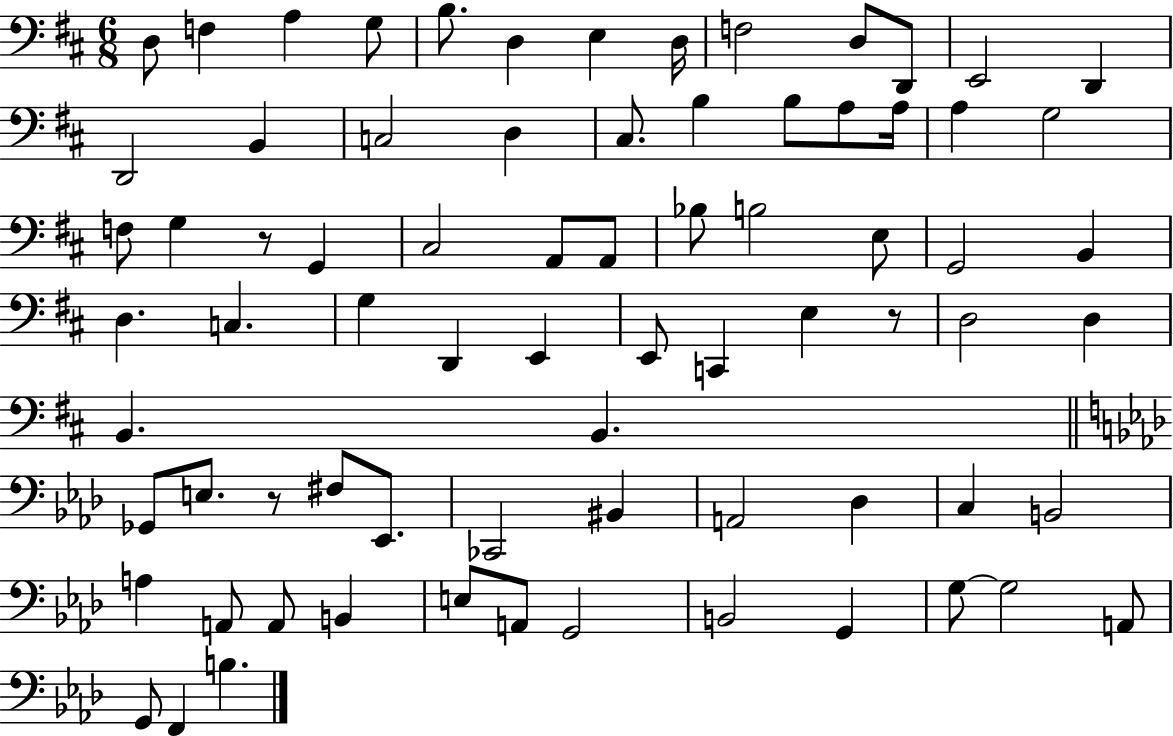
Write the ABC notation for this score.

X:1
T:
M:6/8
L:1/8
K:D clef=bass
D, =F,2 A,2 G, | B,3/2 D,2 E,2 D,/2 | =F,4 D, D,, | E,,4 D,,2 |
D,,4 B,,2 | =C,4 D,2 | C,3/2 B,2 B, A, A,/2 | A,2 G,4 |
=F, G,2 z G,,2 | C,4 A,, A,, | _B, =B,4 E, | G,,4 B,,2 |
D,3 =C,3 | G,2 D,,2 E,,2 | E,, =C,,2 E,2 z | D,4 D,2 |
B,,3 B,,3 ||
K:Ab clef=bass
_G,, =E,3/2 z ^F, _E,,3/2 | _C,,4 ^B,,2 | =A,,4 D,2 | C,2 =B,,4 |
=A,2 =A,, =A,, =B,,2 | =E, =A,, G,,4 | =B,,4 G,,2 | G,- G,4 =A,, |
G,, F,,2 =B,3 |]